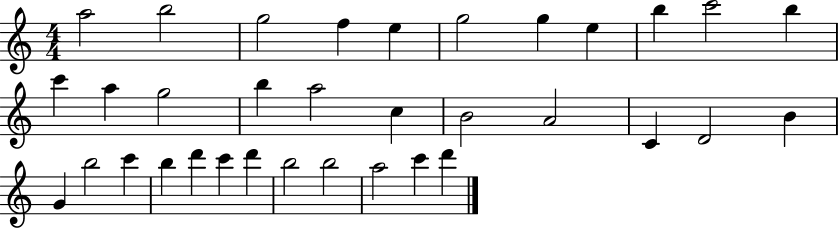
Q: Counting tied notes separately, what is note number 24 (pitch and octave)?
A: B5